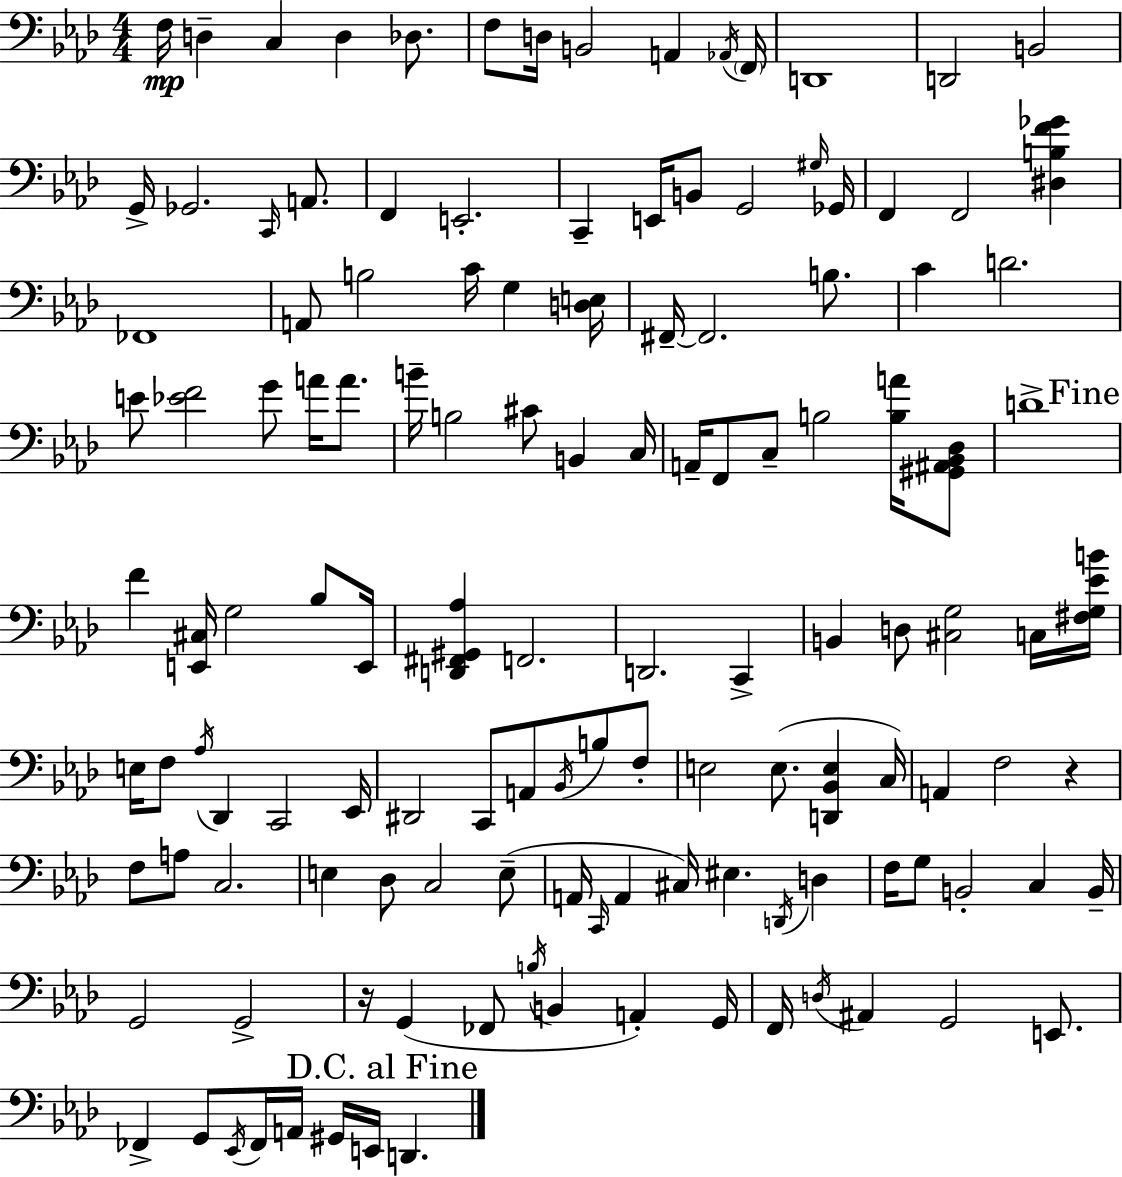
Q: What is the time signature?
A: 4/4